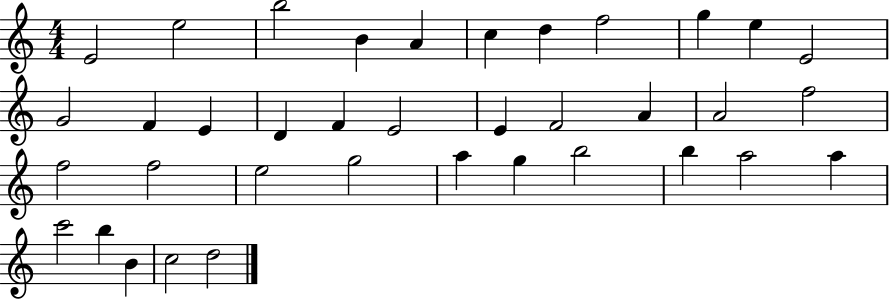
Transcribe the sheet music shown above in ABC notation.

X:1
T:
M:4/4
L:1/8
K:C
E4 e4 | b4 B2 A2 | c2 d2 f4 | g2 e2 E4 |
G4 F2 E2 | D2 F2 E4 | E2 F4 A2 | A4 f4 |
f4 f4 | e4 g4 | a2 g2 b4 | b2 a4 a2 |
c'4 b2 B2 | c4 d4 |]